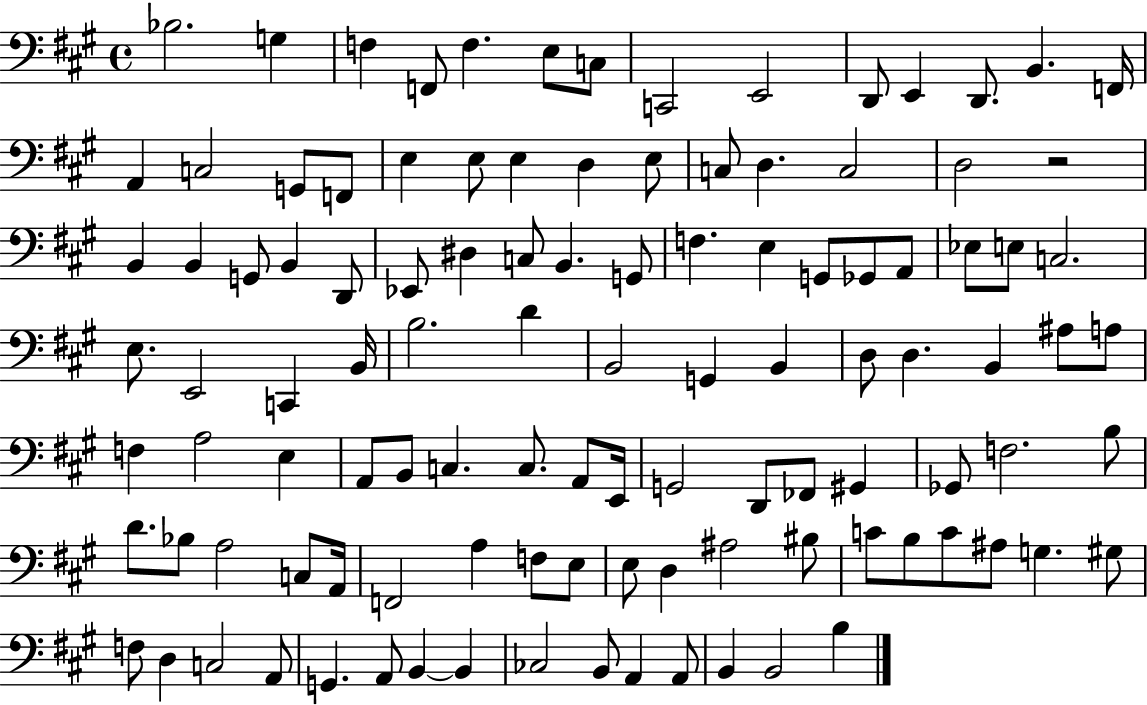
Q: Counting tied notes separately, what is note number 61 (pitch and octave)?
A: A3